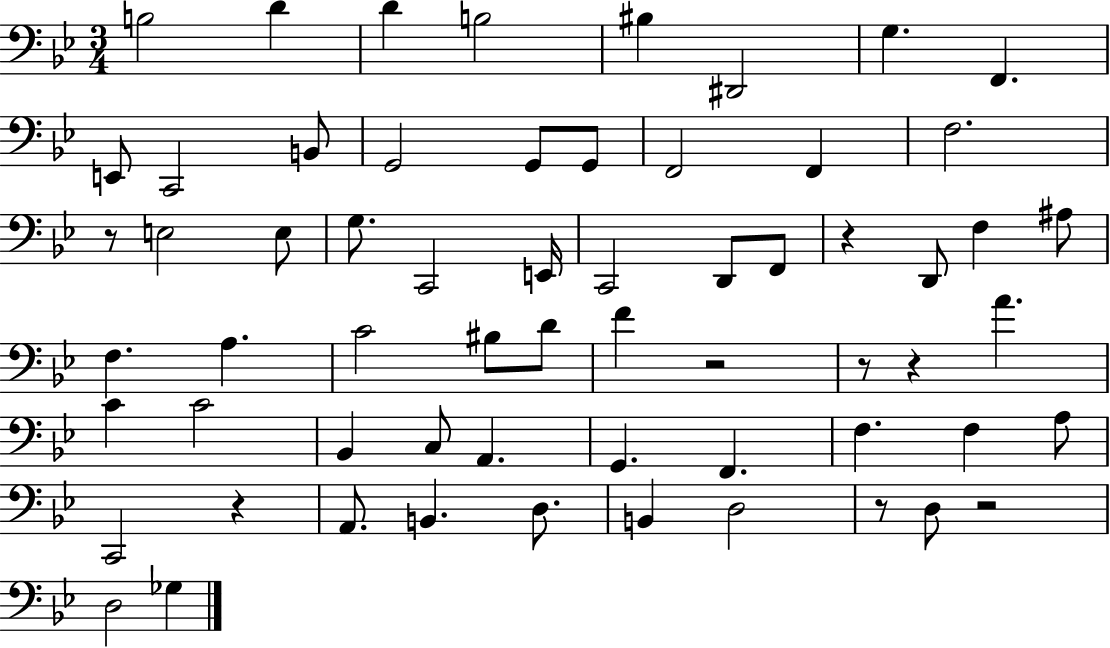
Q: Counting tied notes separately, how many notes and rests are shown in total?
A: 62